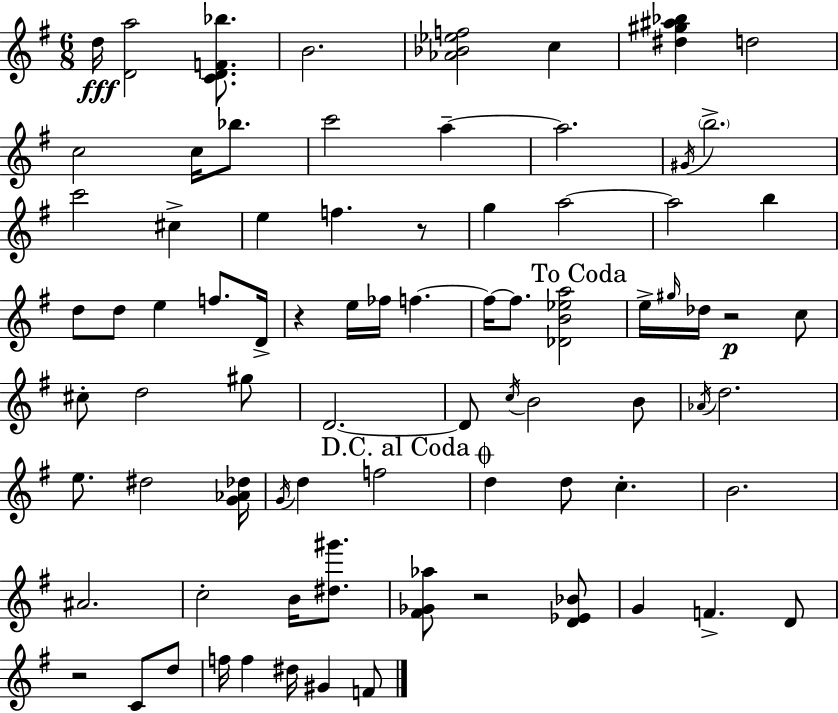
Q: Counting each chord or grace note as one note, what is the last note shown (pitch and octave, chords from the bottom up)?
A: F4